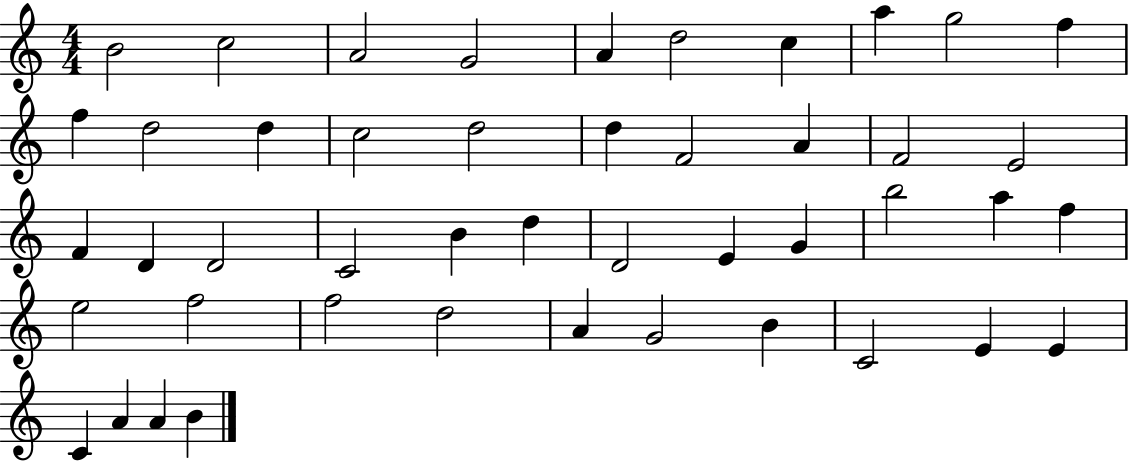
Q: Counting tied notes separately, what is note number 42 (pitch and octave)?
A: E4